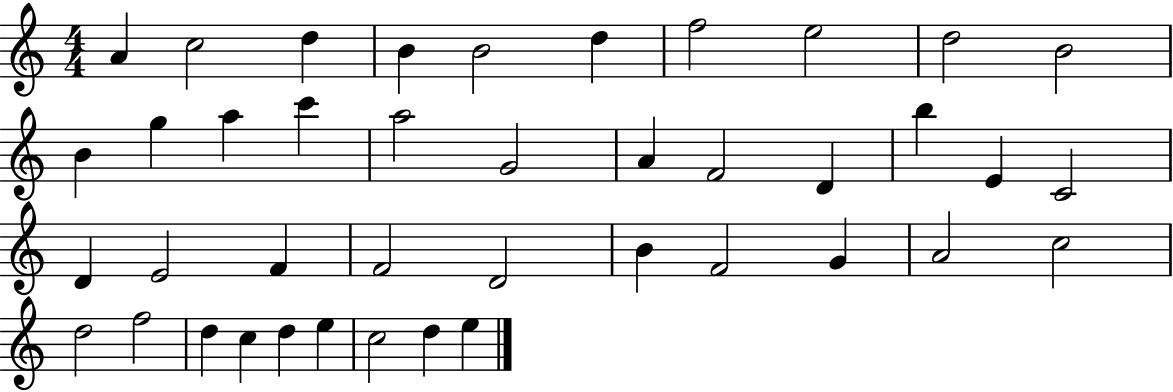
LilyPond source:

{
  \clef treble
  \numericTimeSignature
  \time 4/4
  \key c \major
  a'4 c''2 d''4 | b'4 b'2 d''4 | f''2 e''2 | d''2 b'2 | \break b'4 g''4 a''4 c'''4 | a''2 g'2 | a'4 f'2 d'4 | b''4 e'4 c'2 | \break d'4 e'2 f'4 | f'2 d'2 | b'4 f'2 g'4 | a'2 c''2 | \break d''2 f''2 | d''4 c''4 d''4 e''4 | c''2 d''4 e''4 | \bar "|."
}